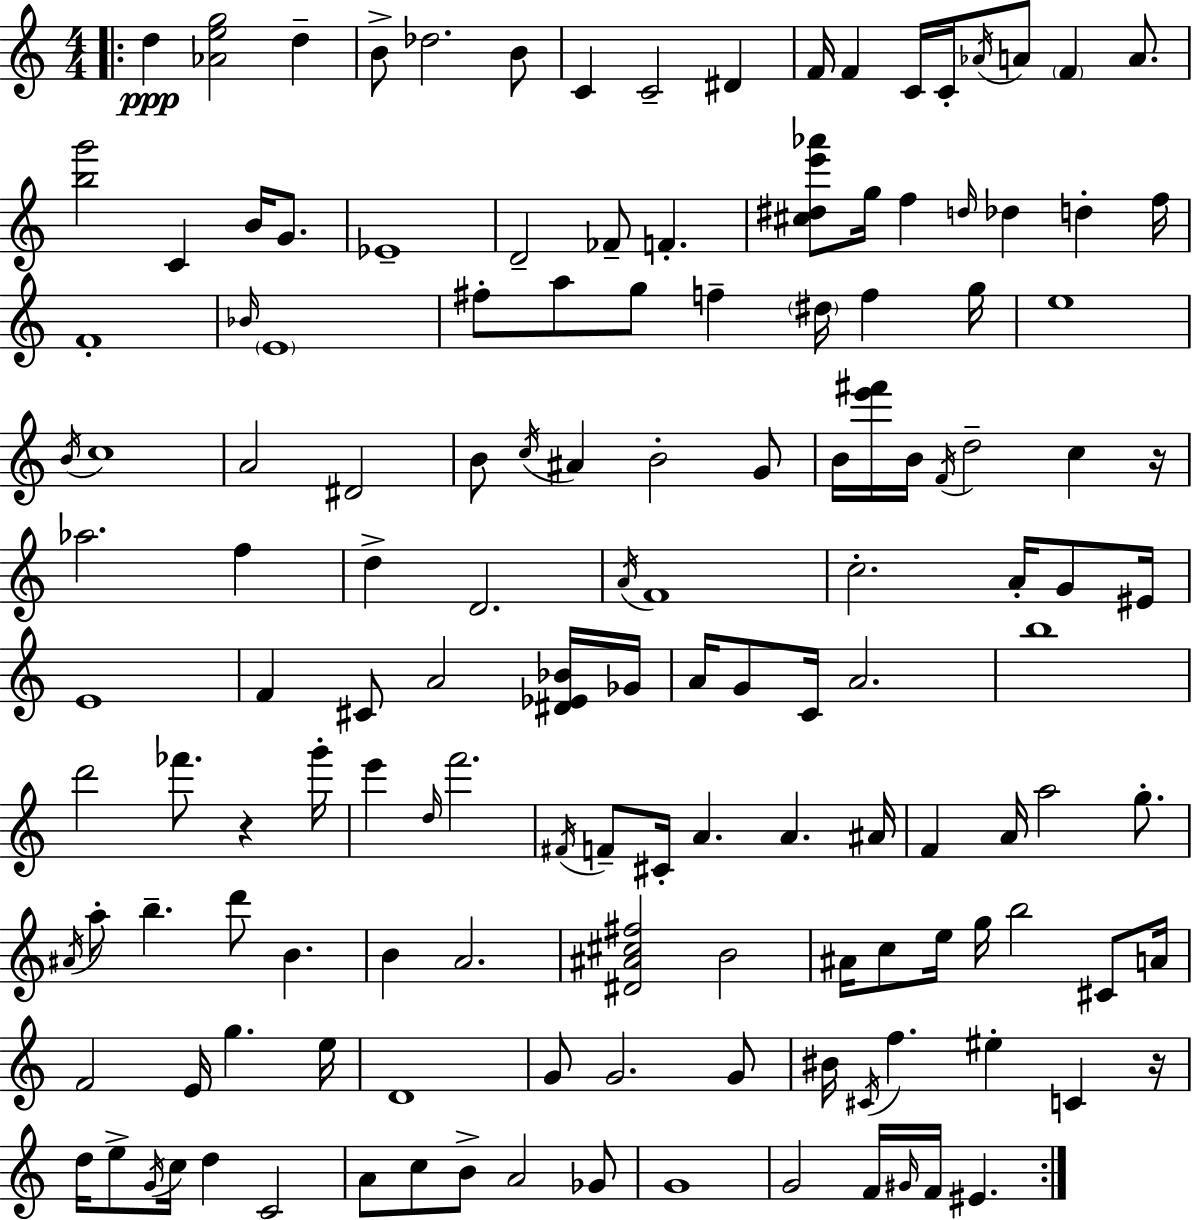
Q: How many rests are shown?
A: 3